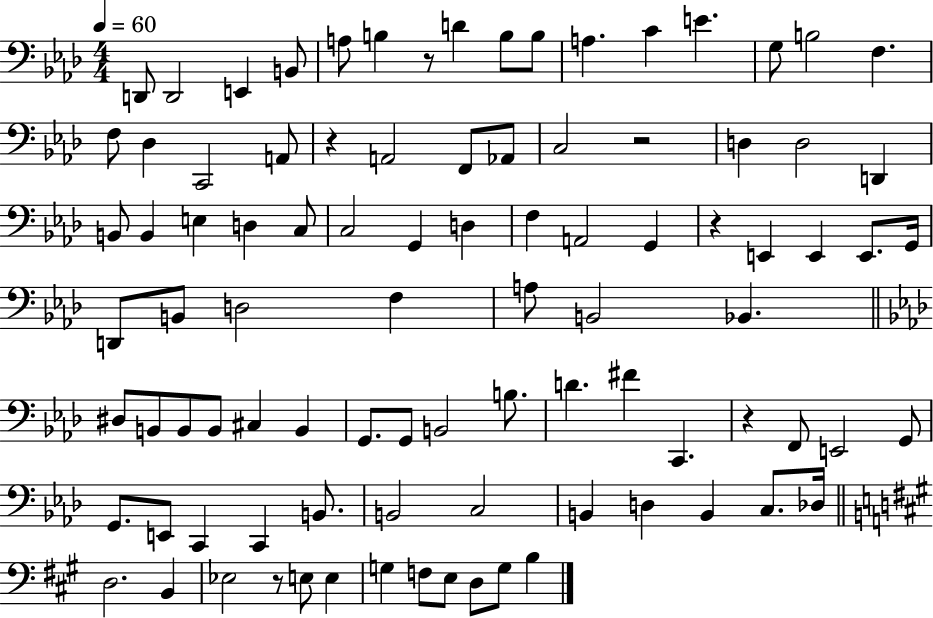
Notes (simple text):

D2/e D2/h E2/q B2/e A3/e B3/q R/e D4/q B3/e B3/e A3/q. C4/q E4/q. G3/e B3/h F3/q. F3/e Db3/q C2/h A2/e R/q A2/h F2/e Ab2/e C3/h R/h D3/q D3/h D2/q B2/e B2/q E3/q D3/q C3/e C3/h G2/q D3/q F3/q A2/h G2/q R/q E2/q E2/q E2/e. G2/s D2/e B2/e D3/h F3/q A3/e B2/h Bb2/q. D#3/e B2/e B2/e B2/e C#3/q B2/q G2/e. G2/e B2/h B3/e. D4/q. F#4/q C2/q. R/q F2/e E2/h G2/e G2/e. E2/e C2/q C2/q B2/e. B2/h C3/h B2/q D3/q B2/q C3/e. Db3/s D3/h. B2/q Eb3/h R/e E3/e E3/q G3/q F3/e E3/e D3/e G3/e B3/q